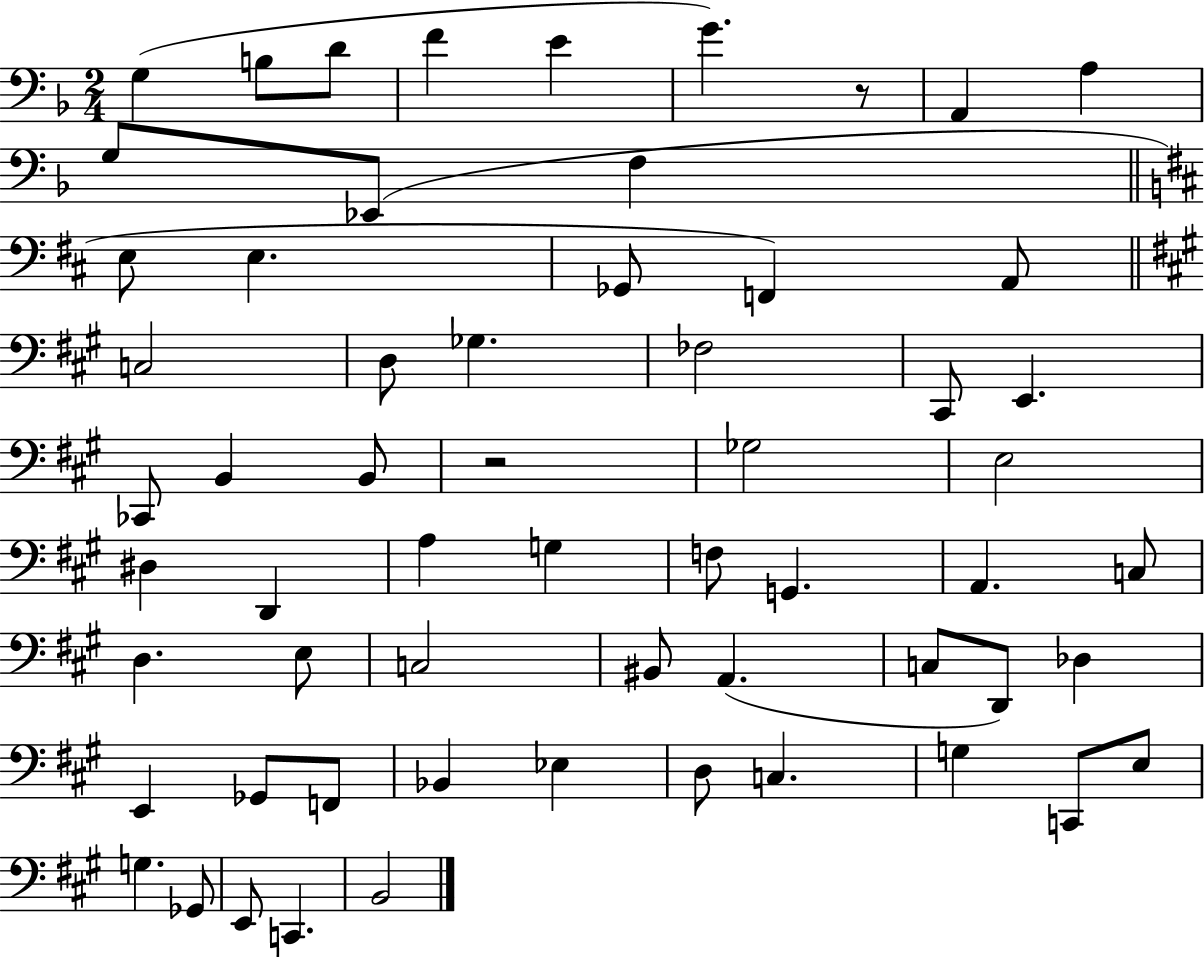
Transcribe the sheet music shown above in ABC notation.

X:1
T:
M:2/4
L:1/8
K:F clef=bass
(G,2 =B, D | F2 E2 | G3) z | A,,2 A,2 |
G, (_E,, F,2 ||
K:Bm clef=bass
E, E,3 | _G,, =F,,2) A,, ||
K:A clef=bass
=C,4 | D, _G,3 | _F,4 | C,, E,,3 |
_C,, B,,2 B,, | z4 | _G,4 | E,4 |
^D,2 =D,,2 | A,2 =G,2 | =F, =G,,3 | A,,3 =C, |
D,3 E, | =C,4 | ^B,, (A,,3 | =C, D,,) _D,2 |
E,,2 _G,, =F,, | _B,,2 _E,2 | D, =C,3 | =G,2 =C,, E, |
=G,3 _G,, | E,, =C,,3 | B,,4 |]